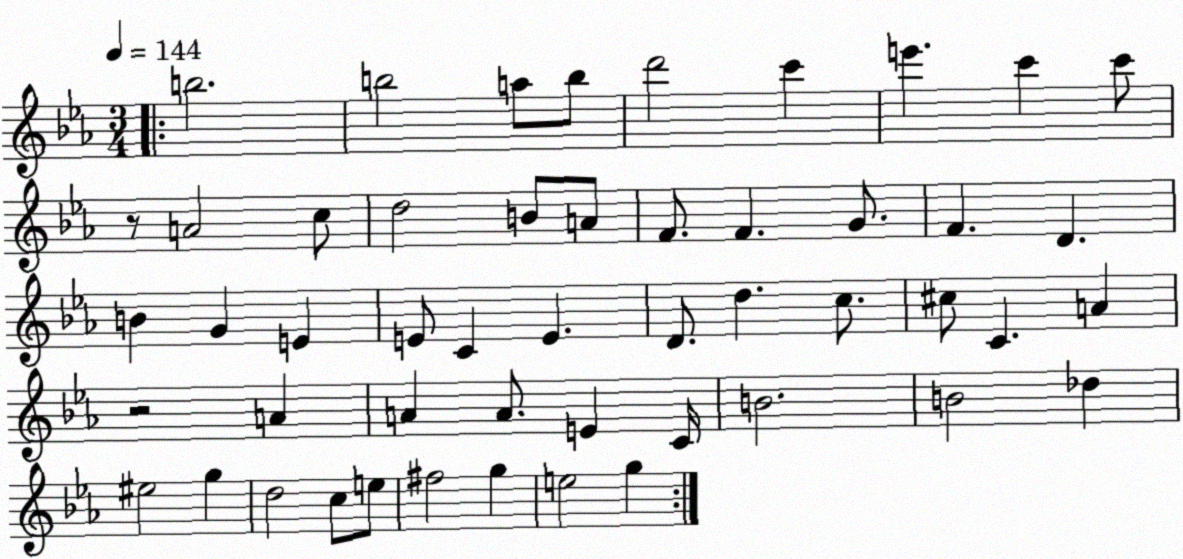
X:1
T:
M:3/4
L:1/8
Q:1/4=144
K:Eb
|: =b6 | =b4 =a =b | d'4 c'2 | =e'3 c'2 c' |
z =A4 c | d4 =B =A | F3/2 F3 G3/2 | F3 D3 |
=B2 G2 =E2 | =E C2 =E3 | D3/2 d3 c3/2 | ^c =C3 =A2 |
z4 =A2 | =A2 =A3/2 =E2 C/2 | =B6 | =B4 _d2 |
^e4 g2 | d4 c =e | ^f4 g2 | =e4 g2 :|